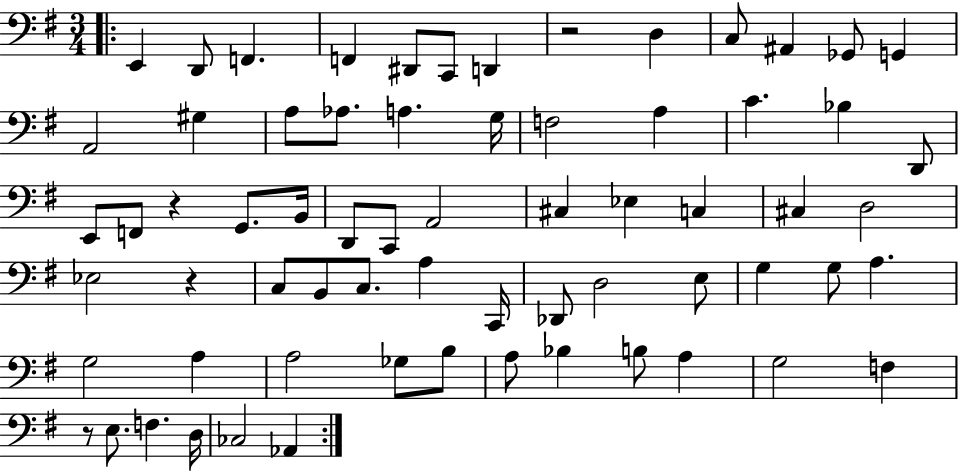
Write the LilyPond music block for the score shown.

{
  \clef bass
  \numericTimeSignature
  \time 3/4
  \key g \major
  \repeat volta 2 { \bar ".|:" e,4 d,8 f,4. | f,4 dis,8 c,8 d,4 | r2 d4 | c8 ais,4 ges,8 g,4 | \break a,2 gis4 | a8 aes8. a4. g16 | f2 a4 | c'4. bes4 d,8 | \break e,8 f,8 r4 g,8. b,16 | d,8 c,8 a,2 | cis4 ees4 c4 | cis4 d2 | \break ees2 r4 | c8 b,8 c8. a4 c,16 | des,8 d2 e8 | g4 g8 a4. | \break g2 a4 | a2 ges8 b8 | a8 bes4 b8 a4 | g2 f4 | \break r8 e8. f4. d16 | ces2 aes,4 | }
}